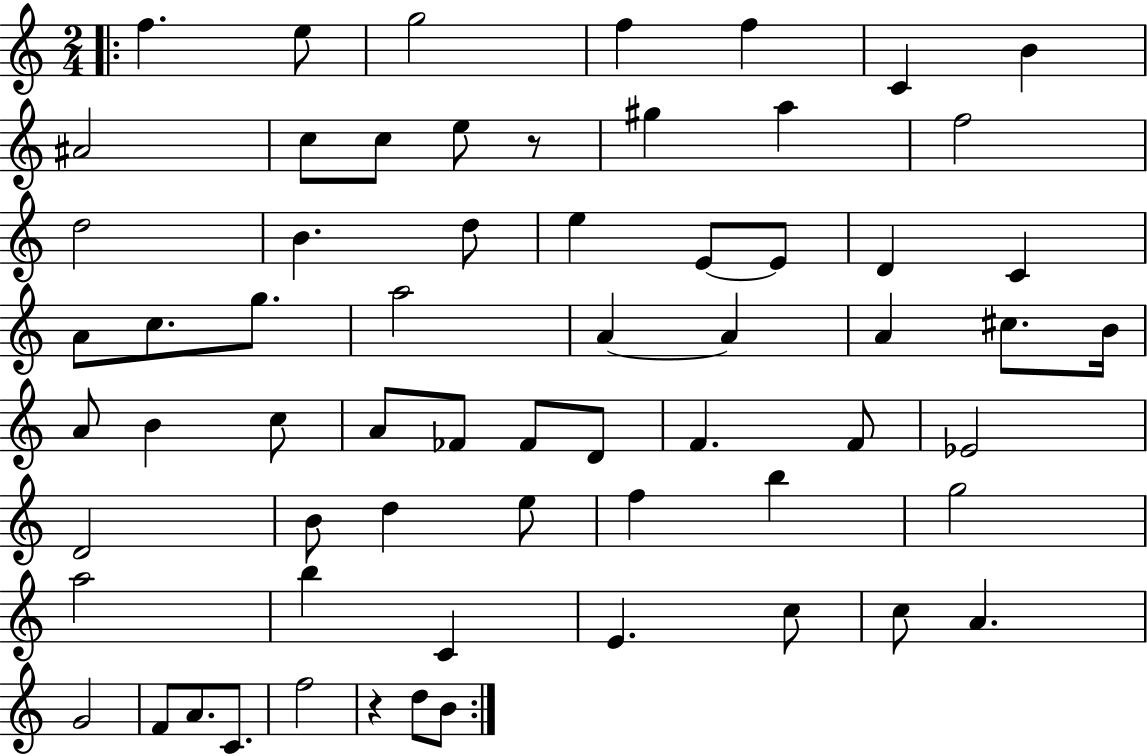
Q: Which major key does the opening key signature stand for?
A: C major